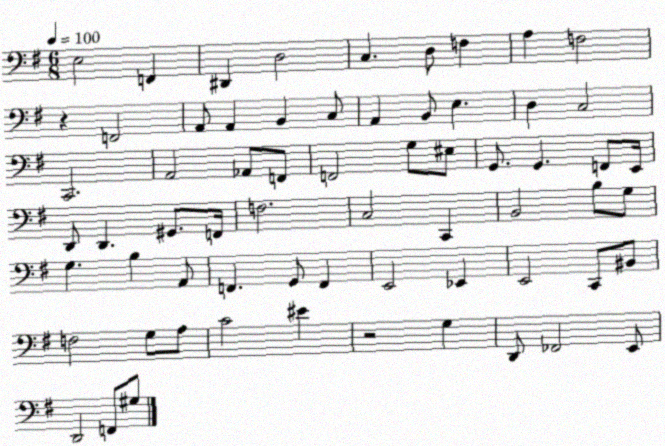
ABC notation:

X:1
T:
M:6/8
L:1/8
Q:1/4=100
K:G clef=bass
E,4 =F,,2 | ^D,,2 =D,4 | C,3 D, =F,2 | A,2 =F,4 |
z2 =F,,4 | A,, A,,2 B,,2 C, | A,,2 B,, E,3 | D,2 C,4 |
C,,6 | A,,4 _A,, =F,, | =F,,4 G, ^E, | G,,3/2 G,,3 =F,, E,,/2 |
D,, D,,3 ^G,,3/2 =F,,/2 | =F,6 | C,4 C,,2 | B,,4 B, G, |
G,3 B,2 A,, | =F,,3 G,, =F,,2 | E,,4 _E,,2 | E,,4 C,, ^B,, |
=F,4 G, A, | C4 ^E2 | z4 G,2 | D,, _F,,4 E,, |
D,,4 =F,, ^G, |]